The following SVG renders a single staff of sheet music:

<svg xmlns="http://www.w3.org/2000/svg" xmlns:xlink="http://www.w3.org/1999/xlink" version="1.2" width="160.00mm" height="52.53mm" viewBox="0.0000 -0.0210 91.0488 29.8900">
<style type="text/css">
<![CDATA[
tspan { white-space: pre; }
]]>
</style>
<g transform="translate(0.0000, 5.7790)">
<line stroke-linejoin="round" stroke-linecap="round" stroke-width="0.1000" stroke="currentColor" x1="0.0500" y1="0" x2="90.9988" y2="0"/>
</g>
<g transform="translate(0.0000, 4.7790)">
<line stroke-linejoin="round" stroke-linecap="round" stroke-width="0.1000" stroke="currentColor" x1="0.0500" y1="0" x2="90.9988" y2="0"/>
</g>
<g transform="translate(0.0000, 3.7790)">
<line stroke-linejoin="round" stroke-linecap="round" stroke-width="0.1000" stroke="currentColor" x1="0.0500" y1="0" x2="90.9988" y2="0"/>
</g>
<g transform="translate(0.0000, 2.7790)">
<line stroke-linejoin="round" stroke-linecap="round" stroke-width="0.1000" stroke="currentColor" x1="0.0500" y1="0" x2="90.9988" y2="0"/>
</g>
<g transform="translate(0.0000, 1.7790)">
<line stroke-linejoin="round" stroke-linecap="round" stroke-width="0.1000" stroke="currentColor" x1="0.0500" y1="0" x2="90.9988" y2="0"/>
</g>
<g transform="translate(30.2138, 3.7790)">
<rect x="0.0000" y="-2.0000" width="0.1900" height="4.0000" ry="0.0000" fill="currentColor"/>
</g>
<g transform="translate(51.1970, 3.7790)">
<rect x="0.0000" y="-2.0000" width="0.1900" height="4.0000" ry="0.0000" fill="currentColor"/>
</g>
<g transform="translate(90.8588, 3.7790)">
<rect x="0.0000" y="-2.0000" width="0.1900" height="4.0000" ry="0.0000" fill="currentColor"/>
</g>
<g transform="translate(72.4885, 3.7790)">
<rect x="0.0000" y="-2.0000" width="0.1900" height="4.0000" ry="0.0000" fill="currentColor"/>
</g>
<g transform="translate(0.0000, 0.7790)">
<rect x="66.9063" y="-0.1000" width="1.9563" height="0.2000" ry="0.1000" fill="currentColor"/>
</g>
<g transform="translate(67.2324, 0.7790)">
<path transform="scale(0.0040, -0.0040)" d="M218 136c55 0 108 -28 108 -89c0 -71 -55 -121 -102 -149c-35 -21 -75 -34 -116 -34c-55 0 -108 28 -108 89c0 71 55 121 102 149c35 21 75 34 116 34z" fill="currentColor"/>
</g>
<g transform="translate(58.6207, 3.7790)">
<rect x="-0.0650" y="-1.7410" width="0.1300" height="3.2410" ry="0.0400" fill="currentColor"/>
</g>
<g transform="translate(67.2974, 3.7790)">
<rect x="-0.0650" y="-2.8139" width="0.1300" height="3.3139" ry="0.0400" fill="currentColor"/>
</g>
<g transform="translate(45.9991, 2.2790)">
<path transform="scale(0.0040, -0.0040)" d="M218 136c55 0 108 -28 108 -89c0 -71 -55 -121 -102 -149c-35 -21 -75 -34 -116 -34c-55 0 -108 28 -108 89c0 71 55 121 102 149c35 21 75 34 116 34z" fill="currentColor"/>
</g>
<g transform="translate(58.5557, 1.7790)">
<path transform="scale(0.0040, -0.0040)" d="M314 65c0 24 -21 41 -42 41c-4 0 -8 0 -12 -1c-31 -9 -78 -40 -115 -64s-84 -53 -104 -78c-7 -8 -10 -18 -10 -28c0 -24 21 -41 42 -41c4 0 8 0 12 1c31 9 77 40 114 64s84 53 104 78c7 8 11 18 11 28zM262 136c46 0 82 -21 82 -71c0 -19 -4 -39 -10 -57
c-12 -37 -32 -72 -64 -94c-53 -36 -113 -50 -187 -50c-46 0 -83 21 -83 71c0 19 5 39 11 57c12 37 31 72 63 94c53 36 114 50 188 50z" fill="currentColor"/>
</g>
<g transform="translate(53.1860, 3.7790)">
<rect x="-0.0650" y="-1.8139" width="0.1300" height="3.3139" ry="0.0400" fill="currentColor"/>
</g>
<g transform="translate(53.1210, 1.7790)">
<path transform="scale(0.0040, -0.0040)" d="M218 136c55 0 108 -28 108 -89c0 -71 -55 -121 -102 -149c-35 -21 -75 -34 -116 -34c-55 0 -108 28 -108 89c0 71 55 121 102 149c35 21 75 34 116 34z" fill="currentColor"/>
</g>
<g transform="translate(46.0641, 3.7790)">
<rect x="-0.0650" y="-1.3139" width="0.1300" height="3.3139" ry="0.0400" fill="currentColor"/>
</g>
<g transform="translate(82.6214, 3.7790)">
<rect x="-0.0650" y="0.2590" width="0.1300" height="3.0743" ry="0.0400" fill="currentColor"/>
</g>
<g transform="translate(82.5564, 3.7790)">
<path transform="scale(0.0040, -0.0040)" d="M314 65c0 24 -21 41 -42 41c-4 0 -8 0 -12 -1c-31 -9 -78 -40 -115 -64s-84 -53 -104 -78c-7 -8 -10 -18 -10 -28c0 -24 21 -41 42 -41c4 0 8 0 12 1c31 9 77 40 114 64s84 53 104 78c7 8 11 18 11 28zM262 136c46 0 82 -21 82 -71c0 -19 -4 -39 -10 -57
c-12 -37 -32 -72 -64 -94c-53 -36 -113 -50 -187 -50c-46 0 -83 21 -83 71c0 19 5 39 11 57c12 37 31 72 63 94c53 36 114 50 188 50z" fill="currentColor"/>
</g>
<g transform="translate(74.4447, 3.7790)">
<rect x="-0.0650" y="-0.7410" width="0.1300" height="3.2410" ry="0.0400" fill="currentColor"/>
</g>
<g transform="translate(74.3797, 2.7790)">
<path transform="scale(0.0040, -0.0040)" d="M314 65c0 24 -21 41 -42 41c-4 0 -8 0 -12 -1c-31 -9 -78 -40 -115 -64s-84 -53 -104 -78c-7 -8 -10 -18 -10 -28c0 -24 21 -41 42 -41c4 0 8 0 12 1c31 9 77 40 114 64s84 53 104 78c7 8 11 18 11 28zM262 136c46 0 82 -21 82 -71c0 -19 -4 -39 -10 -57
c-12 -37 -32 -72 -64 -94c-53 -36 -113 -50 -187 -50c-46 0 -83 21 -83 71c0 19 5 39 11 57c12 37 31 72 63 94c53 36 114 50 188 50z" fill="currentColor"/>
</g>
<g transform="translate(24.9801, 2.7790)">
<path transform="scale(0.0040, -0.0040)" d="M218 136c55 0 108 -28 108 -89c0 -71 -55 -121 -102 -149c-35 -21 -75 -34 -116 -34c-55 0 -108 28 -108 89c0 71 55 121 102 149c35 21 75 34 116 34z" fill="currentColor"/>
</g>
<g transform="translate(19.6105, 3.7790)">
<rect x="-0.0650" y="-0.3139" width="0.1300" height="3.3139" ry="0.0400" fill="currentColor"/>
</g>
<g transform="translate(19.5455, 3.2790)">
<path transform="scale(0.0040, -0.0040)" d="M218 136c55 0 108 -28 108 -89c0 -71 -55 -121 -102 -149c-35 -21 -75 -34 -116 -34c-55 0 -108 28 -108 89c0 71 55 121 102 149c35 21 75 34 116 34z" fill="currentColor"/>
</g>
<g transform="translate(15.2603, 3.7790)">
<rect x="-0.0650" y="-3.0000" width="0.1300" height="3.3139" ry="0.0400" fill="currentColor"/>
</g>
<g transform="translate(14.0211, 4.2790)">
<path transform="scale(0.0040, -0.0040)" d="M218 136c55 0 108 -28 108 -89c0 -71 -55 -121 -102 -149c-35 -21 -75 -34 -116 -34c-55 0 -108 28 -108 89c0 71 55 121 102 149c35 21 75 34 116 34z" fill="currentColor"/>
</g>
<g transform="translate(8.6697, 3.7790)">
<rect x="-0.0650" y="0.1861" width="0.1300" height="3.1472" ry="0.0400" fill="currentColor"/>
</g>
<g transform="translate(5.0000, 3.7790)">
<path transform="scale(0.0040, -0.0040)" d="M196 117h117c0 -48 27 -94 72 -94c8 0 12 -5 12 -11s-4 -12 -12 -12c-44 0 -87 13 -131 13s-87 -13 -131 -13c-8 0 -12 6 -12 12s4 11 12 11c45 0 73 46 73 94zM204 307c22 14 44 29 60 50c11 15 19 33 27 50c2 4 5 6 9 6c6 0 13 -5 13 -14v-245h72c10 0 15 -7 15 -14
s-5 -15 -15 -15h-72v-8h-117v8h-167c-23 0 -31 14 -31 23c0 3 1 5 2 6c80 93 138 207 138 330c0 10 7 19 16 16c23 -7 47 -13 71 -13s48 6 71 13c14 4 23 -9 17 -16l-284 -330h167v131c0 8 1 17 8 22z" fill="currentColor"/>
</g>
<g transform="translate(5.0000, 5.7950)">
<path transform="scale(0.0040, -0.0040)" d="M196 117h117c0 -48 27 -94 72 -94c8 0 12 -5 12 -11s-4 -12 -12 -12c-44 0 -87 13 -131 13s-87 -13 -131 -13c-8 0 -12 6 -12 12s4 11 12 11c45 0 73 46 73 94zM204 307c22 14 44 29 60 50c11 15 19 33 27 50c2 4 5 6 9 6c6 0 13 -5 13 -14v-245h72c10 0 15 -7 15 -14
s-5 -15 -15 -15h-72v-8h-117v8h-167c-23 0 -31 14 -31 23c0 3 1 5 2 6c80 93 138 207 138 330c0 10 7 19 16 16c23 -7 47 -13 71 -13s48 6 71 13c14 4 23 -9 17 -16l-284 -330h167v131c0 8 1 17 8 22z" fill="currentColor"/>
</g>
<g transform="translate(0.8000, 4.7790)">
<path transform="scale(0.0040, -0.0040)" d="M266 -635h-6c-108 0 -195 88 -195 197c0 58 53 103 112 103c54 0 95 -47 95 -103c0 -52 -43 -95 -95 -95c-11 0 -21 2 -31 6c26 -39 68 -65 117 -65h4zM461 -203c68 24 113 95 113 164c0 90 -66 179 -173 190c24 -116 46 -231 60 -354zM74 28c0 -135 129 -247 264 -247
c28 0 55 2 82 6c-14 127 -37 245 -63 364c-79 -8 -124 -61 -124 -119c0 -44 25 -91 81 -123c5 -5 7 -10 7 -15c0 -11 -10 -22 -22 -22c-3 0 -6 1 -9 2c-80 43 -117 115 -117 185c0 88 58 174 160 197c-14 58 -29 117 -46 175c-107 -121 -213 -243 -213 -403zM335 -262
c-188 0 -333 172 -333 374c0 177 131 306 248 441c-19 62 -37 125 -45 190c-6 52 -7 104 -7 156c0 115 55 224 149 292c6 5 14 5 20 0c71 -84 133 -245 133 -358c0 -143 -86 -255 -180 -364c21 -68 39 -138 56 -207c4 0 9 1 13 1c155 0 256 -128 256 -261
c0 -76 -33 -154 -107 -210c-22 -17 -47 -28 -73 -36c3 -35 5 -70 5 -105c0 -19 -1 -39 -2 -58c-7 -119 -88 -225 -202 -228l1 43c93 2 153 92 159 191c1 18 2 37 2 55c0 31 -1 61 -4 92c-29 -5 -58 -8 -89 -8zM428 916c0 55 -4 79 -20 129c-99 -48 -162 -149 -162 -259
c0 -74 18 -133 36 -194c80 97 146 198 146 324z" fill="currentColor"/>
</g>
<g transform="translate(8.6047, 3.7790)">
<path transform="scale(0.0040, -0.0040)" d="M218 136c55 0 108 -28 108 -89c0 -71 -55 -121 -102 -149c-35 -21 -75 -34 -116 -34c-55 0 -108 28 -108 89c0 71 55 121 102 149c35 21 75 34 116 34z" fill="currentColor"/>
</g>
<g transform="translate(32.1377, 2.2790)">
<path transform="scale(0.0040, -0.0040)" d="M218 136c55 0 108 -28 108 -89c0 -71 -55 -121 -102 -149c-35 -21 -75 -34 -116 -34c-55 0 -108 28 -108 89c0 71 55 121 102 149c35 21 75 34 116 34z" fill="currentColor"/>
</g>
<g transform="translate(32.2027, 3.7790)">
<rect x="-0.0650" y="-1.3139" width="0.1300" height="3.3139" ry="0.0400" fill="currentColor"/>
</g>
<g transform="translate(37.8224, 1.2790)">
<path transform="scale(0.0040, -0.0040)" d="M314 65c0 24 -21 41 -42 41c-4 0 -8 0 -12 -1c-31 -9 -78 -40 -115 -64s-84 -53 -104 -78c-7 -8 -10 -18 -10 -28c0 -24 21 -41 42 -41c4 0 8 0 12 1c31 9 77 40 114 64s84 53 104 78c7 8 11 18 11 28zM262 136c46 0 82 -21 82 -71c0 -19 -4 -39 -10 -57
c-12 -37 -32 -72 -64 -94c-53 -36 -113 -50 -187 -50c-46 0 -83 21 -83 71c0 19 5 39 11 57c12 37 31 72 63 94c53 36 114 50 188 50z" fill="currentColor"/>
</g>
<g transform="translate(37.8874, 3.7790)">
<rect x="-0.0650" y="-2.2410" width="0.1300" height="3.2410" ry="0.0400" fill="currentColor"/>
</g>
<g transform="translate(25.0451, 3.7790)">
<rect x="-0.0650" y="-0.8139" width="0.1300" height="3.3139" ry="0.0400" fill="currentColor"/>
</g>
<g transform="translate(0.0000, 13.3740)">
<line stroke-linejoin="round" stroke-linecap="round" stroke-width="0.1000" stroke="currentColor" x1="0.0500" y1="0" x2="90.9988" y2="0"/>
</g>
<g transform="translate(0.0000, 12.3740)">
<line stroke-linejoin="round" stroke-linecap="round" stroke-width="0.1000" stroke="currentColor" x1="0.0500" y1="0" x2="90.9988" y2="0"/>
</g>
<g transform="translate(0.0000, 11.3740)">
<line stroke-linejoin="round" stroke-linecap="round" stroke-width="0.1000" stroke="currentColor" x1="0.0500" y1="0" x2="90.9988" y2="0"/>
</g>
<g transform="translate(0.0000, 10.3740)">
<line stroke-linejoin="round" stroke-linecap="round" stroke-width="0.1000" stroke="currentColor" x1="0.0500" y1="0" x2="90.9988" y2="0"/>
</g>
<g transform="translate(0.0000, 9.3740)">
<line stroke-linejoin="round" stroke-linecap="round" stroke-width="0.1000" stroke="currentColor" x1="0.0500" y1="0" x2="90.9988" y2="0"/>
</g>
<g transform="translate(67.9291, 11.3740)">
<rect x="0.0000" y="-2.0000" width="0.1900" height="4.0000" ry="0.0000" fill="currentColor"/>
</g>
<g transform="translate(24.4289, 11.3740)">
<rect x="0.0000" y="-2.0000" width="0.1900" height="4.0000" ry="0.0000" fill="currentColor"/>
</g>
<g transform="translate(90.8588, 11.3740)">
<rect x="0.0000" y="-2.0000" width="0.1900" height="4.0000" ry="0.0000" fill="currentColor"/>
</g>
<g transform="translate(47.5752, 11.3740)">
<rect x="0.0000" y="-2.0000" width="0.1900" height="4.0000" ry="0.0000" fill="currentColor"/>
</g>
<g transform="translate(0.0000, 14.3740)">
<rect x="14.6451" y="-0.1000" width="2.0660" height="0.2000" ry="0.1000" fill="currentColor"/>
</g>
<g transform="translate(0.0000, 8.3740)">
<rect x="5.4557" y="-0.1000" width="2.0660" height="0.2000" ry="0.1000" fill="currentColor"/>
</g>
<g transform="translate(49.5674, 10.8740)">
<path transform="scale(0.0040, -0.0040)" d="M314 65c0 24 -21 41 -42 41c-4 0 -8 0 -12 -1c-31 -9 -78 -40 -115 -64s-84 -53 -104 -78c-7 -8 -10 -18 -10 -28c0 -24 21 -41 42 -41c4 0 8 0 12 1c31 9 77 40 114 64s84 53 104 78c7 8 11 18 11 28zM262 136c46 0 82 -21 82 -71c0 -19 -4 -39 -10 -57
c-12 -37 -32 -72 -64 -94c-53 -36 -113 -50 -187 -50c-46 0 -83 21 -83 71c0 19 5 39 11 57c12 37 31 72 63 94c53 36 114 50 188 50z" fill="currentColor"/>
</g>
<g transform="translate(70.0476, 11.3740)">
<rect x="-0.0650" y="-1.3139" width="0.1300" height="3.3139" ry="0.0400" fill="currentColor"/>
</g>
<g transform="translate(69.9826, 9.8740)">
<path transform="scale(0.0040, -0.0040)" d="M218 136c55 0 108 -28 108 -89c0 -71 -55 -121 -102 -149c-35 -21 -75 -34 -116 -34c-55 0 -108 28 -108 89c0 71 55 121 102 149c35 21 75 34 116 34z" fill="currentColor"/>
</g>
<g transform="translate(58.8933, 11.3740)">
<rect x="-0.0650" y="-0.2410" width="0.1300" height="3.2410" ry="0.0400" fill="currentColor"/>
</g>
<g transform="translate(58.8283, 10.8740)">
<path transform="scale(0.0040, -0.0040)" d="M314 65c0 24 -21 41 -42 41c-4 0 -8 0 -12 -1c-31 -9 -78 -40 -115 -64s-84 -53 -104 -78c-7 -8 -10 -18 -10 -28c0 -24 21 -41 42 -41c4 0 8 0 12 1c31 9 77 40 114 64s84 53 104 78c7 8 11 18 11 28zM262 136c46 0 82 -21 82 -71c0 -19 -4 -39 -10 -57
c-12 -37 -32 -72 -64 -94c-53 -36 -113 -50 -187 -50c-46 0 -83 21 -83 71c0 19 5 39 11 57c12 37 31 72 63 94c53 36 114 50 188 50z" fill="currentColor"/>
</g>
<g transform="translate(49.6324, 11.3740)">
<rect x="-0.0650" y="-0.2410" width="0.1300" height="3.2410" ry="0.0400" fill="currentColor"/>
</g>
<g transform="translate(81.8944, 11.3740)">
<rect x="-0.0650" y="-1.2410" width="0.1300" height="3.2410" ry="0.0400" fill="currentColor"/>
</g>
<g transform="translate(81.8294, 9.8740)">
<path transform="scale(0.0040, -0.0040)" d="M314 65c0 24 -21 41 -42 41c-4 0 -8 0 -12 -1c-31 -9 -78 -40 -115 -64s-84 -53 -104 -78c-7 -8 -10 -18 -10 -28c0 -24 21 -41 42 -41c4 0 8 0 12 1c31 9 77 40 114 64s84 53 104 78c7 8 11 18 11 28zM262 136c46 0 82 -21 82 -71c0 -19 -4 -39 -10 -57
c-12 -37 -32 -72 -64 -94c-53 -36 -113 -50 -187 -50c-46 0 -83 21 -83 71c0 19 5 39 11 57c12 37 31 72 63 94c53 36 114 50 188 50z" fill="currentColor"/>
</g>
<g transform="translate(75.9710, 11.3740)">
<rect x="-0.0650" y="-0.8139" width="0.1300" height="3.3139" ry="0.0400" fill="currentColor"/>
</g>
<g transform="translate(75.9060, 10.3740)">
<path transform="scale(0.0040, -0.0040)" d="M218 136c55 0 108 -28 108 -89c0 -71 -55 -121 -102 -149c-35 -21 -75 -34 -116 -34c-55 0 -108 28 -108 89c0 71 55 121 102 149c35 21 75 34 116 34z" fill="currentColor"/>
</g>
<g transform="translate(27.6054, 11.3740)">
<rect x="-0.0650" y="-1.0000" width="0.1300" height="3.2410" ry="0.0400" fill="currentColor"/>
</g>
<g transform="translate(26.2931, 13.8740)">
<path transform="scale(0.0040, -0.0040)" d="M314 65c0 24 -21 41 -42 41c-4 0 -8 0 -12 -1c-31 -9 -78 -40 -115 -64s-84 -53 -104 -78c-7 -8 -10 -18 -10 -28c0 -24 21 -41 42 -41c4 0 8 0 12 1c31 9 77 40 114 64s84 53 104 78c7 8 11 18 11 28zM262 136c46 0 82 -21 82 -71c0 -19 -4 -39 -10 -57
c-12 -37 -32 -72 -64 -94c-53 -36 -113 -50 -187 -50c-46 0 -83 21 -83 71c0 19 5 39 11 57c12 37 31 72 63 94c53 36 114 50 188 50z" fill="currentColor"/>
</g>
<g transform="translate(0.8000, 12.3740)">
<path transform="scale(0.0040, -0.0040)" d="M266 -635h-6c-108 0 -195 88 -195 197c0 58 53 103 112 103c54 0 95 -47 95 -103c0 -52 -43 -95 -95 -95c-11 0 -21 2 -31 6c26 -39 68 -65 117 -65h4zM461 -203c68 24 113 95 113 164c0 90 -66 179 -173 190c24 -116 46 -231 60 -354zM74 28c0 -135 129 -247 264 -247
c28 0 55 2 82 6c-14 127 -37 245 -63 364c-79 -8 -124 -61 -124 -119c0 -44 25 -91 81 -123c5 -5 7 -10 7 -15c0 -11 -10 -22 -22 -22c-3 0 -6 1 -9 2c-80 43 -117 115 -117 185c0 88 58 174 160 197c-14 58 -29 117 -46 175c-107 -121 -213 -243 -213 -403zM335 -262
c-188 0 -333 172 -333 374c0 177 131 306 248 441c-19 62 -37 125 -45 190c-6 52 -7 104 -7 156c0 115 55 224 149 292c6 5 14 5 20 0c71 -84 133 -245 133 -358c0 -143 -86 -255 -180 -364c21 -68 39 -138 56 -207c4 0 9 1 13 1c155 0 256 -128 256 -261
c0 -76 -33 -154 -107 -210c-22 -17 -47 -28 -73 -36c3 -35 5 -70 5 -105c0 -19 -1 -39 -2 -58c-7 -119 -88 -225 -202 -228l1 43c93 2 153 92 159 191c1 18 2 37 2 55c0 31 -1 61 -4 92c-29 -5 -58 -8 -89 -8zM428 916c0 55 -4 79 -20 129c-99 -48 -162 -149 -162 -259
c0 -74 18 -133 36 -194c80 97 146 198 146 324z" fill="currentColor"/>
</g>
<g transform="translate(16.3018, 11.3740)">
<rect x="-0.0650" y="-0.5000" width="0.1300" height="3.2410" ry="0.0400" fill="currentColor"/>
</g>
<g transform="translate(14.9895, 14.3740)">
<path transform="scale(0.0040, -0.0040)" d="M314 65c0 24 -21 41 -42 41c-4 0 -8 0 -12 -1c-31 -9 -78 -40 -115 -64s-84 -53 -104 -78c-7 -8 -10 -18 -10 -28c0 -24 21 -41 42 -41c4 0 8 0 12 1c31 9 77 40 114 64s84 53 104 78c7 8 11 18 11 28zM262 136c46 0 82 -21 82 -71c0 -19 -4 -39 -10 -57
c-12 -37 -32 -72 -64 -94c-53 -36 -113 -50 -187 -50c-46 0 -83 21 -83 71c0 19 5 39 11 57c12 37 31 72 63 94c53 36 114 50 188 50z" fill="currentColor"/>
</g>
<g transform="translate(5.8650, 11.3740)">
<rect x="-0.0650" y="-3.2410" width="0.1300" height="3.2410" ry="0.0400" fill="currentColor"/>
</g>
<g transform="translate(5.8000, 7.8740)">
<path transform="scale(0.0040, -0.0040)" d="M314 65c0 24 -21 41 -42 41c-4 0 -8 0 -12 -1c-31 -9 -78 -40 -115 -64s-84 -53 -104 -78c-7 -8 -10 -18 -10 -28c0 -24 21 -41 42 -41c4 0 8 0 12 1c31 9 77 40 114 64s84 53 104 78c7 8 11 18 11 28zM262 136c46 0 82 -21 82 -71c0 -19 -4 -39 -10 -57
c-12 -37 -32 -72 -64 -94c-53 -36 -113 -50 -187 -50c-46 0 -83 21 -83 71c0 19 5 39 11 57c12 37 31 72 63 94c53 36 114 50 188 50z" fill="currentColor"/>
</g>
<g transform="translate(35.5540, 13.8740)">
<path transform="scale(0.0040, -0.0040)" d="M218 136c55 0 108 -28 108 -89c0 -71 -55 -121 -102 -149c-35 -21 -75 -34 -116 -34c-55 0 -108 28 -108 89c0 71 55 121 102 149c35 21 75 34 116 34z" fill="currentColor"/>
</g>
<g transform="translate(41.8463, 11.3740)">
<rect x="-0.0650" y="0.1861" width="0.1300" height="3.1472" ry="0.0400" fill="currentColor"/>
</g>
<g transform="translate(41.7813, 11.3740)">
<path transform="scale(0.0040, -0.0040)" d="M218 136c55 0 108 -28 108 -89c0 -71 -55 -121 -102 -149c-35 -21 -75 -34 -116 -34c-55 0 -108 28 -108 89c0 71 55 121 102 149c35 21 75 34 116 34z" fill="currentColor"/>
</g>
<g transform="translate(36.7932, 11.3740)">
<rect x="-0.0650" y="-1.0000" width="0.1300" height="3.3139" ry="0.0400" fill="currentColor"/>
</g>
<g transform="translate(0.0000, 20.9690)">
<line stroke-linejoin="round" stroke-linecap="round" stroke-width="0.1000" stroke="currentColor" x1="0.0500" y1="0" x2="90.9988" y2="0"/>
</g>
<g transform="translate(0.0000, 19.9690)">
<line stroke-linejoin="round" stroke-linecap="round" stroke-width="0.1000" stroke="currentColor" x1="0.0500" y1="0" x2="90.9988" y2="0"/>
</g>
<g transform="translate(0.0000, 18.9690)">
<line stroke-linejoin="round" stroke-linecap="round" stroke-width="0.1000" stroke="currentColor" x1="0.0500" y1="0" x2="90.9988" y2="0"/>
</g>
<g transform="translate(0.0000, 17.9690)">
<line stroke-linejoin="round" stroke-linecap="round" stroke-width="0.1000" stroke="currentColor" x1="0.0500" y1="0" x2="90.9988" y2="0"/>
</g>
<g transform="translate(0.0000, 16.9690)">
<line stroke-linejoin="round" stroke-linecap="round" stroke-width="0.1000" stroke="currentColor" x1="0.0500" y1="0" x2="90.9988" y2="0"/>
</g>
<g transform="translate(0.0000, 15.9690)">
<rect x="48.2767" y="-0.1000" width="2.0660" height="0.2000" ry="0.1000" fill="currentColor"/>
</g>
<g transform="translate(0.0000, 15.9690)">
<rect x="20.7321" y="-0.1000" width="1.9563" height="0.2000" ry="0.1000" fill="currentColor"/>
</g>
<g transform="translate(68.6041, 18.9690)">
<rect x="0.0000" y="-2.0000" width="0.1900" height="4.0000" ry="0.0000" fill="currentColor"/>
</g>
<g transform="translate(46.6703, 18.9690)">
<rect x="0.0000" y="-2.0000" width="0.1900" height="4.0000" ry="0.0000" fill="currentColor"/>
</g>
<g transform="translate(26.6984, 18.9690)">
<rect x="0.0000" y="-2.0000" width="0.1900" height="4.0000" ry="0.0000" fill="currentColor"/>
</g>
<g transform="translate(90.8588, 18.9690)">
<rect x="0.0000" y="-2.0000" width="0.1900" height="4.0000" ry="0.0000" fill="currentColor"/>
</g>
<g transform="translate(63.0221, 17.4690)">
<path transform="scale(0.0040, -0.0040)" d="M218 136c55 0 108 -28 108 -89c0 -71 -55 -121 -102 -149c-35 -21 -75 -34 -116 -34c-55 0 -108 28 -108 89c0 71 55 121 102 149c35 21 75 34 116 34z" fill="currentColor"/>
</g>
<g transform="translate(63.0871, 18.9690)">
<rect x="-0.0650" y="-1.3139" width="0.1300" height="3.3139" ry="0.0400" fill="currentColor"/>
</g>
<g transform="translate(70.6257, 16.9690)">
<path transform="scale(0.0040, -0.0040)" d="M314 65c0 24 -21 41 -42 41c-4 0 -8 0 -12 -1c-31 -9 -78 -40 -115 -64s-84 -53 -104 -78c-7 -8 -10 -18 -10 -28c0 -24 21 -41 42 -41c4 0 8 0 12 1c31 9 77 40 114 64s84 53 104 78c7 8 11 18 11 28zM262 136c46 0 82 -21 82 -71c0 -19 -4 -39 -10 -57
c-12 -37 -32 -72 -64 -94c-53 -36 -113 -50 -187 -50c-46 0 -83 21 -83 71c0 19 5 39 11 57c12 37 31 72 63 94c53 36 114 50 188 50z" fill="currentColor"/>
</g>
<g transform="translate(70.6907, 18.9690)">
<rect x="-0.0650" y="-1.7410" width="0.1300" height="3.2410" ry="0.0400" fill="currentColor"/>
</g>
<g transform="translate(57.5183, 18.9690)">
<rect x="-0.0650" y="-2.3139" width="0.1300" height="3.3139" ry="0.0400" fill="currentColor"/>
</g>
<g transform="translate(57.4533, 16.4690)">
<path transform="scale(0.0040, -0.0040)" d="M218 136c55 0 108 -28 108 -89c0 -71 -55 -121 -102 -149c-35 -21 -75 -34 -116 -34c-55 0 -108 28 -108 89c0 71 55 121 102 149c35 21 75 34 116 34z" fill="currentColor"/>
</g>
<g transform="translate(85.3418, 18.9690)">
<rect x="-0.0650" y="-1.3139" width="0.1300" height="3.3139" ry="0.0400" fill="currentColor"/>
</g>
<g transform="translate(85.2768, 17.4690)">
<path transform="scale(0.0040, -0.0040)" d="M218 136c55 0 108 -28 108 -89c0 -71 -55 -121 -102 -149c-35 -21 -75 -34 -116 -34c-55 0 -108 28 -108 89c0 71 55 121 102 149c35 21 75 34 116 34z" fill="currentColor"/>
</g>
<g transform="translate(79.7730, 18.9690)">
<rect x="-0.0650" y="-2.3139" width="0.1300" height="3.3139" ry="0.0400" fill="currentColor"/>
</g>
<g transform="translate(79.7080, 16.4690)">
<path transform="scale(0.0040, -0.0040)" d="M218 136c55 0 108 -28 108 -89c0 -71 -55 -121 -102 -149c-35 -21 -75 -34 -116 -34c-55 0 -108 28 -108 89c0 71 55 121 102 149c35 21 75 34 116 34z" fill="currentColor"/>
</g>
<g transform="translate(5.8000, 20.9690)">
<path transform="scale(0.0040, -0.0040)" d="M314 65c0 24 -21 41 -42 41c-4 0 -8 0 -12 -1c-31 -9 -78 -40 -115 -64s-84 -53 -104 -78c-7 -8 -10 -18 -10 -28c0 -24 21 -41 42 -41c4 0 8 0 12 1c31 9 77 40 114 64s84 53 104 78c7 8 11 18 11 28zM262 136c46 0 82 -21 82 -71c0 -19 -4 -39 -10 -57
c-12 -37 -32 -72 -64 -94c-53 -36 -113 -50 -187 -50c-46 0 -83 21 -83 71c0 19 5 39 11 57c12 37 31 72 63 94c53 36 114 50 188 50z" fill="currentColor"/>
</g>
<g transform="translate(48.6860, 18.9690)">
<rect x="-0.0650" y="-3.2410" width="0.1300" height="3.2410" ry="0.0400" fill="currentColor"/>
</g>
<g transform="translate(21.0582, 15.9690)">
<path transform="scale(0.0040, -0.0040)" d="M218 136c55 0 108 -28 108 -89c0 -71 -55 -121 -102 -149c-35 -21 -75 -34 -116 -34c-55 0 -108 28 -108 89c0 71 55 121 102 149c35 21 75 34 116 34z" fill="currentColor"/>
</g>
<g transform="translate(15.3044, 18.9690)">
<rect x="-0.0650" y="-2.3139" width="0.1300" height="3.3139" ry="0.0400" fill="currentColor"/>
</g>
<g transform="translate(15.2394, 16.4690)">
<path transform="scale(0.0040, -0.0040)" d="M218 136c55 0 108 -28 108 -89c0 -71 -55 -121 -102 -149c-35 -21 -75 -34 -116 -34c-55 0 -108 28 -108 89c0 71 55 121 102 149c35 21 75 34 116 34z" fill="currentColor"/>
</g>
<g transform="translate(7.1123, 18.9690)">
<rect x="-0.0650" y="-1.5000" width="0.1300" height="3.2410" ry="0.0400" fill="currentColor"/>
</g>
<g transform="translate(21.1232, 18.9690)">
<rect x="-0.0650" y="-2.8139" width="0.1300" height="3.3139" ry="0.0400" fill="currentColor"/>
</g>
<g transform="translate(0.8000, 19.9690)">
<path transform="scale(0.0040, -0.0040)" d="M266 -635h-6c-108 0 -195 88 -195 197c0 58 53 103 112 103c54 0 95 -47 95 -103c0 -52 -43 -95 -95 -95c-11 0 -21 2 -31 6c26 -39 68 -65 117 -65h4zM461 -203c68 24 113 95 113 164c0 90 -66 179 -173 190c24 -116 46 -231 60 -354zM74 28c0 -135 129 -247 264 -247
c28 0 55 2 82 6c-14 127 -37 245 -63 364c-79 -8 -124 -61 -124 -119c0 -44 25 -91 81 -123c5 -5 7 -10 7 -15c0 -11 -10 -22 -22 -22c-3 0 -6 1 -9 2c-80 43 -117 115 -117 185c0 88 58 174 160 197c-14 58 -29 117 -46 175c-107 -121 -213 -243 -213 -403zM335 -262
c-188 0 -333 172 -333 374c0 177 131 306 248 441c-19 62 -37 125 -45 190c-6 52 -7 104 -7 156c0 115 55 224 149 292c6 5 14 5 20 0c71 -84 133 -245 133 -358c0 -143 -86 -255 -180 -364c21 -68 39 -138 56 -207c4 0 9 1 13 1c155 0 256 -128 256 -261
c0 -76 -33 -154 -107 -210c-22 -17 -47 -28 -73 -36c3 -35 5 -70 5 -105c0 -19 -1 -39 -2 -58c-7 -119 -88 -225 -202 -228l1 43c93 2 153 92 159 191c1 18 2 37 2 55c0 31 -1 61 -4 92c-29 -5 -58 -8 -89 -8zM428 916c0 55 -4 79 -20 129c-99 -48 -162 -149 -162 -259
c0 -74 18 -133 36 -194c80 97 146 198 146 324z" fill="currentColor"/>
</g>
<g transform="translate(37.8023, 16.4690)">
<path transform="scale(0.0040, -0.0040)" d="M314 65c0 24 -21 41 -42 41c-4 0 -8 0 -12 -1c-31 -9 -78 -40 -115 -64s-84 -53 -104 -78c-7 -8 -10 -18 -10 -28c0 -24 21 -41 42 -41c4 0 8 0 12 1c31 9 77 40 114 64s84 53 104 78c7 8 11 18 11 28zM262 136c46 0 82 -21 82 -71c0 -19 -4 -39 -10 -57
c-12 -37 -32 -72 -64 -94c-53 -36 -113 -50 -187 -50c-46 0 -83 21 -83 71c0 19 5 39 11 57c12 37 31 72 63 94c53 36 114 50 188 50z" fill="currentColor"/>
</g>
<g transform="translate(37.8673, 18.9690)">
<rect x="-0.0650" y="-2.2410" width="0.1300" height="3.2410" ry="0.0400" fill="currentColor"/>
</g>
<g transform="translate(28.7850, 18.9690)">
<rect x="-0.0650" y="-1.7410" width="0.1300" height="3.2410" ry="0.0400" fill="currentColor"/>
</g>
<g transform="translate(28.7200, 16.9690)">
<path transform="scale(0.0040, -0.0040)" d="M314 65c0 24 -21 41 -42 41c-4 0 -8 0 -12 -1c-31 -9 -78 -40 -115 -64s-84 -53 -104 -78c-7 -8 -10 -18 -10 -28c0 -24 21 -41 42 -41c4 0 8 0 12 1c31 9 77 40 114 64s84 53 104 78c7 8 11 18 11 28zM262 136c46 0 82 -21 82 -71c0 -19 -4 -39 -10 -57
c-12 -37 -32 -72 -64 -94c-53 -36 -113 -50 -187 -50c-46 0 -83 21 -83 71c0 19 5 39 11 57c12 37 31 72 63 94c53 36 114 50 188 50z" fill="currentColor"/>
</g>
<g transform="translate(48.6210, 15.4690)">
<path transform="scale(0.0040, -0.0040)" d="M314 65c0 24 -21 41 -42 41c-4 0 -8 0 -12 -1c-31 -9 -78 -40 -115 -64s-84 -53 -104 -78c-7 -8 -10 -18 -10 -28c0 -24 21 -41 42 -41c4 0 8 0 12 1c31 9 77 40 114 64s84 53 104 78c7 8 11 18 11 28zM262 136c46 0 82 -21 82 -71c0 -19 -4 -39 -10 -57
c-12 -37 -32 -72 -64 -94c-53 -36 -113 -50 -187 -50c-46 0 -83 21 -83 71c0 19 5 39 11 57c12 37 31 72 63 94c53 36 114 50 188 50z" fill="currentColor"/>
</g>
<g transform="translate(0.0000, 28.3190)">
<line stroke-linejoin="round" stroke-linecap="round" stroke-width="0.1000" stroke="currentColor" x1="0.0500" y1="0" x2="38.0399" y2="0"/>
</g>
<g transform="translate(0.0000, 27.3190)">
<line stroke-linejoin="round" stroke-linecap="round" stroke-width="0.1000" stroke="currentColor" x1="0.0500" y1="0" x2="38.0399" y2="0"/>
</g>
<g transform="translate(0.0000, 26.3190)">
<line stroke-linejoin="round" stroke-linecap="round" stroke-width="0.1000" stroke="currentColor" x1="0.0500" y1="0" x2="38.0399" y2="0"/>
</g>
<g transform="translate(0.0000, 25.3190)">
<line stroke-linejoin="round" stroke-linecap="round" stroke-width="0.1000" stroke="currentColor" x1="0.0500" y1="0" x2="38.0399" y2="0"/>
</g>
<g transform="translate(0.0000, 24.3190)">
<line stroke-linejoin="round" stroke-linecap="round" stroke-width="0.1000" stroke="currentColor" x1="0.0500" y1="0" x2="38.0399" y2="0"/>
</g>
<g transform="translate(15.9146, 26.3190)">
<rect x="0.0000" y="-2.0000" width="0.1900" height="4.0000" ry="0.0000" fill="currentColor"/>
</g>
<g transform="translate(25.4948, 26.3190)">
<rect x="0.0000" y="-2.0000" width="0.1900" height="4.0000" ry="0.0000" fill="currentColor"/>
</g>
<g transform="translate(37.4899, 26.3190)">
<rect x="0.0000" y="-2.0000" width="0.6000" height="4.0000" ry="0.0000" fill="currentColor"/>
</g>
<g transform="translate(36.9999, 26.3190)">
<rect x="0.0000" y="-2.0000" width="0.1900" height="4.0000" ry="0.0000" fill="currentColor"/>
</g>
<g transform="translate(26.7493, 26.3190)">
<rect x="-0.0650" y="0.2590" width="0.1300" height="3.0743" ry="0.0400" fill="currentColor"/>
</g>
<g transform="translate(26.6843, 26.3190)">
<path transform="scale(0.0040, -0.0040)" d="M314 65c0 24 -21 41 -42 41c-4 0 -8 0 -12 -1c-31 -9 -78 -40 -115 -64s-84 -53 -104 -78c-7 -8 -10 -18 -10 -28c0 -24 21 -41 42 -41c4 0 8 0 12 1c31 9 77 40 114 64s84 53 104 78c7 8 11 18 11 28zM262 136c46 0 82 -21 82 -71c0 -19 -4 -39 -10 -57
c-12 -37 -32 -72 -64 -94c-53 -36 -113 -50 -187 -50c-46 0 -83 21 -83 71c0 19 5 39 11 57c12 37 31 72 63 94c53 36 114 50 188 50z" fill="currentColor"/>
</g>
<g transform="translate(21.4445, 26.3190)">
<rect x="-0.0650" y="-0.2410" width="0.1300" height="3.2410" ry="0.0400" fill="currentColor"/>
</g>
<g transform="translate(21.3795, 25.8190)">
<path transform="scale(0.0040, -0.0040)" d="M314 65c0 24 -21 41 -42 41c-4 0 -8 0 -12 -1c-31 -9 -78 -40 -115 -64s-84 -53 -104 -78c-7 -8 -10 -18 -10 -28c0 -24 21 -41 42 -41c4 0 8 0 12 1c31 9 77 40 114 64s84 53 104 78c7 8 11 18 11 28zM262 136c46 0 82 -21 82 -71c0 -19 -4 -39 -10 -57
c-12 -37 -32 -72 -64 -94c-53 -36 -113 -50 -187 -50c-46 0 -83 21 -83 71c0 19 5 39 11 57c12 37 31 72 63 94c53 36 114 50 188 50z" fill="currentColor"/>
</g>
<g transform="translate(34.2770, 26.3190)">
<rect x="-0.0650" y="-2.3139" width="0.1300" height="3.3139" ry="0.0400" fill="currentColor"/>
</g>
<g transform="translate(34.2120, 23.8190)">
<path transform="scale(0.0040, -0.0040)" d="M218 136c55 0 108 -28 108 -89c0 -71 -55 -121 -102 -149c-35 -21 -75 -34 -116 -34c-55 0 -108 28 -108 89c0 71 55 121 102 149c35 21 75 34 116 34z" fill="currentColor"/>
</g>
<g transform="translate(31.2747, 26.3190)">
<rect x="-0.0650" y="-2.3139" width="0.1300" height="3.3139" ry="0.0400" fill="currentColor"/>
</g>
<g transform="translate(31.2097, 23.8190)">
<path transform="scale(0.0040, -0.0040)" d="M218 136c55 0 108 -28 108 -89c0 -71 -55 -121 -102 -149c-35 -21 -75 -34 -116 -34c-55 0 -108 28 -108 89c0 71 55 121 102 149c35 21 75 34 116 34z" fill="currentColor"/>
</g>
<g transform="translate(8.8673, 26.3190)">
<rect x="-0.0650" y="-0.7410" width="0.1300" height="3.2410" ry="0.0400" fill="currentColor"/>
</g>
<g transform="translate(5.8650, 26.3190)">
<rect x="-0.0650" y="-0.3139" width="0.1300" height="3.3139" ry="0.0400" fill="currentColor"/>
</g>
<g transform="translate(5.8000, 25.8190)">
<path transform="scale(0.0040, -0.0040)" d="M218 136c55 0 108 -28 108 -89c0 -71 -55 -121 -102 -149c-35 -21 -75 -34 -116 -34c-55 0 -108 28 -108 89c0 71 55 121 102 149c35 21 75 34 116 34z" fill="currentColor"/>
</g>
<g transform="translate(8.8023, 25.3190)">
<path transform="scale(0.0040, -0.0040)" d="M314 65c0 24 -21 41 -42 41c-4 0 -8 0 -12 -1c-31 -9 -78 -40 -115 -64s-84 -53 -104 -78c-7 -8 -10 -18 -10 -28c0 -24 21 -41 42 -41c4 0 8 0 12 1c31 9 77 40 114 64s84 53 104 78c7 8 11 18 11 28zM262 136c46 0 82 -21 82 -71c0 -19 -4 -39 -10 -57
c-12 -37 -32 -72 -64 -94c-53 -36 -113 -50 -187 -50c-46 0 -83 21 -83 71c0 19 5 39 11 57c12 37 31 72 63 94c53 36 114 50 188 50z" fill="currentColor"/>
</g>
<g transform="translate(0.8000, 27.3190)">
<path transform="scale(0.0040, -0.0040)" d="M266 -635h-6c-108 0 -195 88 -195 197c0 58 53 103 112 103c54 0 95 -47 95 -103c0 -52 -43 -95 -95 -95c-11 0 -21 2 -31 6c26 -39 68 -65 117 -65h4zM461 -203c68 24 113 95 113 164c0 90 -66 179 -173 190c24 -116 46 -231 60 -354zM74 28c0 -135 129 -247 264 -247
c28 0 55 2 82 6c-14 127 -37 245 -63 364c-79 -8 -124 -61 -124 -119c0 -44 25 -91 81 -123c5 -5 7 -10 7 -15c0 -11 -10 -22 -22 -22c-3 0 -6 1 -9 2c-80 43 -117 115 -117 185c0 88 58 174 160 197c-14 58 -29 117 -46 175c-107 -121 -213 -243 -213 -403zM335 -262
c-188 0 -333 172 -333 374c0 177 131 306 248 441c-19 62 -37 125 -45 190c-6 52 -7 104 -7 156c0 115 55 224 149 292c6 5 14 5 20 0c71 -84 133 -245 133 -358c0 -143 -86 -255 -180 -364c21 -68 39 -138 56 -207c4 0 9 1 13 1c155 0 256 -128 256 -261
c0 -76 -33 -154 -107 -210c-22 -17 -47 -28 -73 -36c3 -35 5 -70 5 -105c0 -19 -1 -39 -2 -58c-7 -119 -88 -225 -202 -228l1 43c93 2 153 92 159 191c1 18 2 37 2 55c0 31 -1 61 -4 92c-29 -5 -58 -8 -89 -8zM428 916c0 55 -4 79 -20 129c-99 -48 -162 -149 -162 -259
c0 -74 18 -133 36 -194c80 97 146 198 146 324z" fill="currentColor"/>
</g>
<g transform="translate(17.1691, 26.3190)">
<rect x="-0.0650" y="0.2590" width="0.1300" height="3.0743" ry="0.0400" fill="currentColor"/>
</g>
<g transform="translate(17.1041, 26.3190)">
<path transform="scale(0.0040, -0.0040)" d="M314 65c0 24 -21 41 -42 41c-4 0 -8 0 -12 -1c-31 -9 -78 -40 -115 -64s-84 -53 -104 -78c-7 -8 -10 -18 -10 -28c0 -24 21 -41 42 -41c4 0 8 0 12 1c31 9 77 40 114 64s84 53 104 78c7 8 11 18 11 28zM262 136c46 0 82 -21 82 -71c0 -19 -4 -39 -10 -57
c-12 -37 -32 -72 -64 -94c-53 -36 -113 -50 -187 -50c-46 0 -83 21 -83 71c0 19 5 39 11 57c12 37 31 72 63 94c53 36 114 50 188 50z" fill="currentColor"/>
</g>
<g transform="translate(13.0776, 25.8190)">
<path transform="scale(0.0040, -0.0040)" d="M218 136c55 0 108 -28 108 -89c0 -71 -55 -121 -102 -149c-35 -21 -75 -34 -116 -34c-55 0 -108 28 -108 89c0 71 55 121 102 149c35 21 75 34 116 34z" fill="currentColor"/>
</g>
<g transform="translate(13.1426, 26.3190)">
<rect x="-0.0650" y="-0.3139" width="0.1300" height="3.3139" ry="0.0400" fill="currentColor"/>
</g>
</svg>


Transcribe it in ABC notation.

X:1
T:
M:4/4
L:1/8
K:C
B2 A2 c2 d2 | e2 g4 e2 | f2 f4 a2 | d4 B4 |
b4 C4 | D4 D2 B2 | c4 c4 | e2 d2 e4 |
E4 g2 a2 | f4 g4 | b4 g2 e2 | f4 g2 e2 |
c2 d4 c2 | B4 c4 | B4 g2 g2 |]